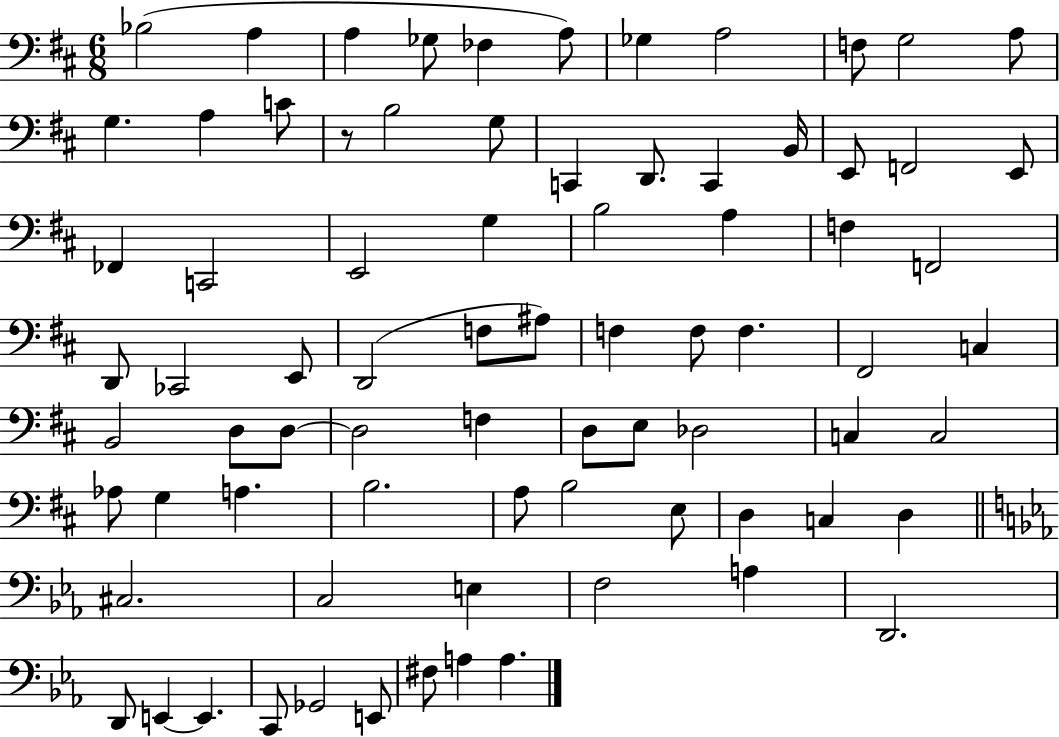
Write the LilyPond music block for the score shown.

{
  \clef bass
  \numericTimeSignature
  \time 6/8
  \key d \major
  bes2( a4 | a4 ges8 fes4 a8) | ges4 a2 | f8 g2 a8 | \break g4. a4 c'8 | r8 b2 g8 | c,4 d,8. c,4 b,16 | e,8 f,2 e,8 | \break fes,4 c,2 | e,2 g4 | b2 a4 | f4 f,2 | \break d,8 ces,2 e,8 | d,2( f8 ais8) | f4 f8 f4. | fis,2 c4 | \break b,2 d8 d8~ | d2 f4 | d8 e8 des2 | c4 c2 | \break aes8 g4 a4. | b2. | a8 b2 e8 | d4 c4 d4 | \break \bar "||" \break \key ees \major cis2. | c2 e4 | f2 a4 | d,2. | \break d,8 e,4~ e,4. | c,8 ges,2 e,8 | fis8 a4 a4. | \bar "|."
}